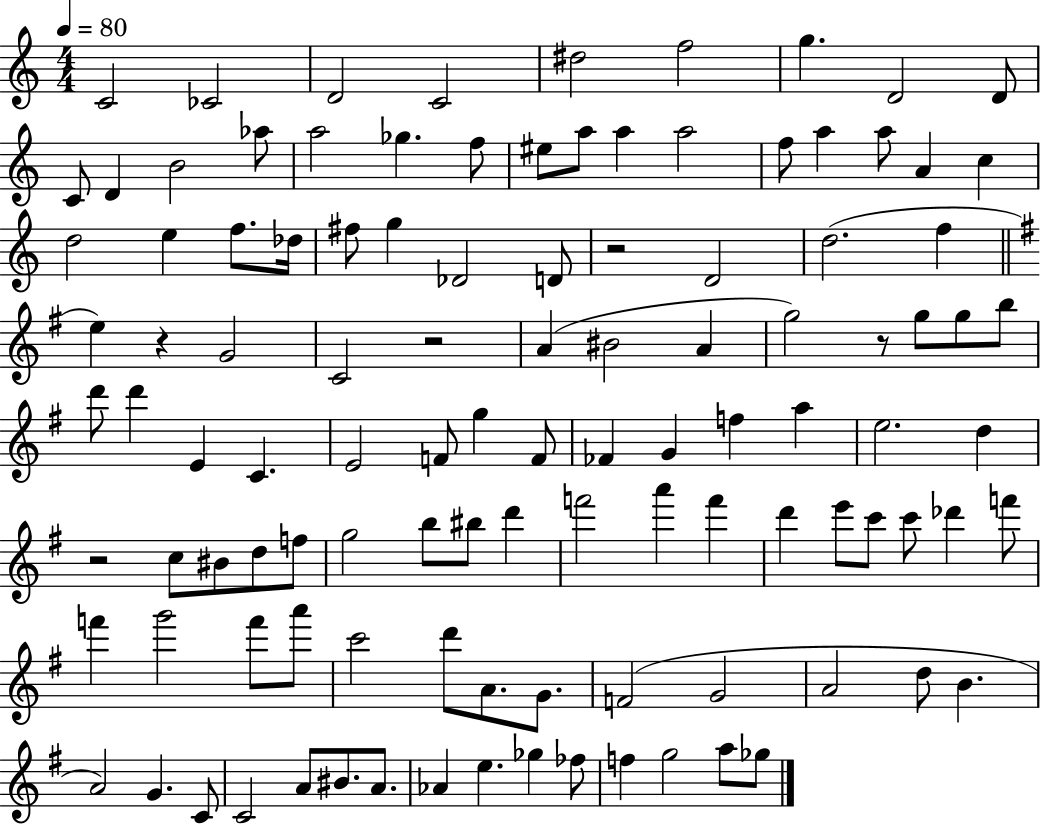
{
  \clef treble
  \numericTimeSignature
  \time 4/4
  \key c \major
  \tempo 4 = 80
  c'2 ces'2 | d'2 c'2 | dis''2 f''2 | g''4. d'2 d'8 | \break c'8 d'4 b'2 aes''8 | a''2 ges''4. f''8 | eis''8 a''8 a''4 a''2 | f''8 a''4 a''8 a'4 c''4 | \break d''2 e''4 f''8. des''16 | fis''8 g''4 des'2 d'8 | r2 d'2 | d''2.( f''4 | \break \bar "||" \break \key g \major e''4) r4 g'2 | c'2 r2 | a'4( bis'2 a'4 | g''2) r8 g''8 g''8 b''8 | \break d'''8 d'''4 e'4 c'4. | e'2 f'8 g''4 f'8 | fes'4 g'4 f''4 a''4 | e''2. d''4 | \break r2 c''8 bis'8 d''8 f''8 | g''2 b''8 bis''8 d'''4 | f'''2 a'''4 f'''4 | d'''4 e'''8 c'''8 c'''8 des'''4 f'''8 | \break f'''4 g'''2 f'''8 a'''8 | c'''2 d'''8 a'8. g'8. | f'2( g'2 | a'2 d''8 b'4. | \break a'2) g'4. c'8 | c'2 a'8 bis'8. a'8. | aes'4 e''4. ges''4 fes''8 | f''4 g''2 a''8 ges''8 | \break \bar "|."
}